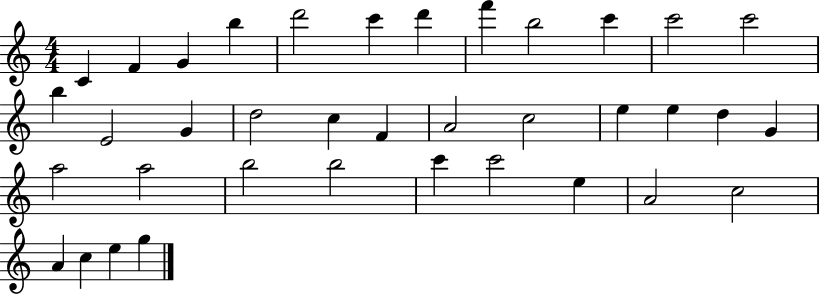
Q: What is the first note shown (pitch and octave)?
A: C4